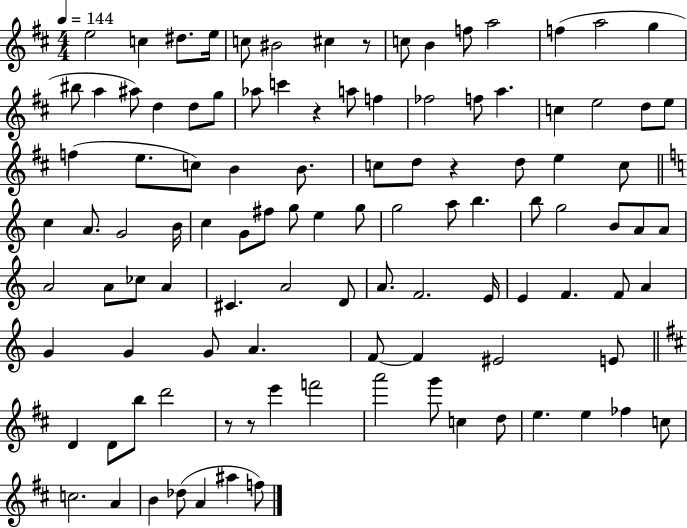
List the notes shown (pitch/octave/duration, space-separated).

E5/h C5/q D#5/e. E5/s C5/e B#4/h C#5/q R/e C5/e B4/q F5/e A5/h F5/q A5/h G5/q B#5/e A5/q A#5/e D5/q D5/e G5/e Ab5/e C6/q R/q A5/e F5/q Fb5/h F5/e A5/q. C5/q E5/h D5/e E5/e F5/q E5/e. C5/e B4/q B4/e. C5/e D5/e R/q D5/e E5/q C5/e C5/q A4/e. G4/h B4/s C5/q G4/e F#5/e G5/e E5/q G5/e G5/h A5/e B5/q. B5/e G5/h B4/e A4/e A4/e A4/h A4/e Cb5/e A4/q C#4/q. A4/h D4/e A4/e. F4/h. E4/s E4/q F4/q. F4/e A4/q G4/q G4/q G4/e A4/q. F4/e F4/q E#4/h E4/e D4/q D4/e B5/e D6/h R/e R/e E6/q F6/h A6/h G6/e C5/q D5/e E5/q. E5/q Fb5/q C5/e C5/h. A4/q B4/q Db5/e A4/q A#5/q F5/e